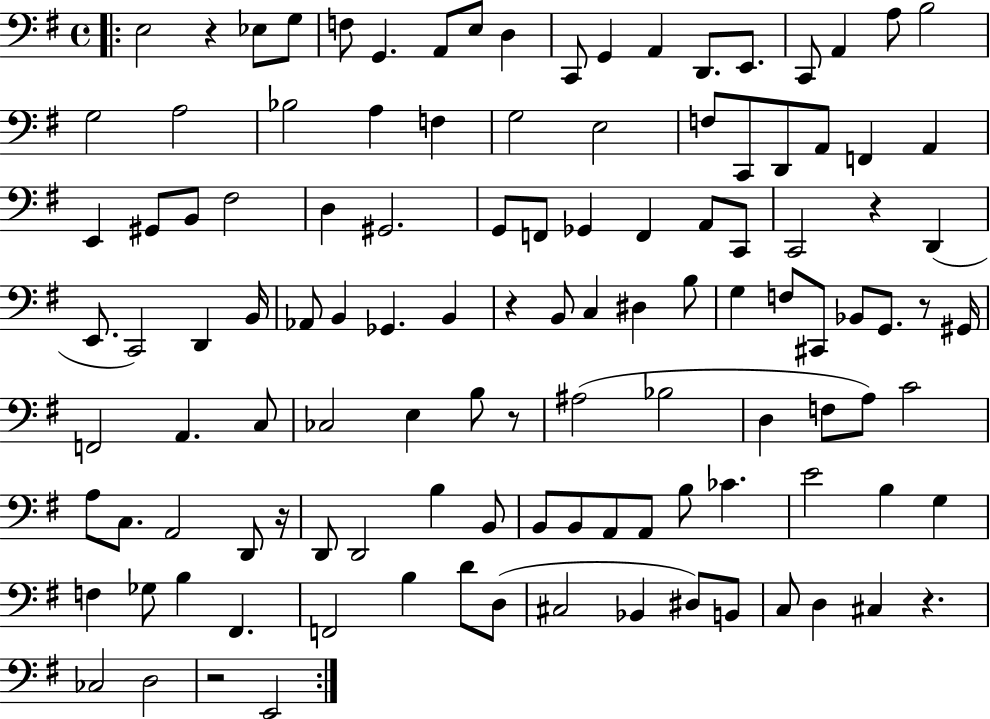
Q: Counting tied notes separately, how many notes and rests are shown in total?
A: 117